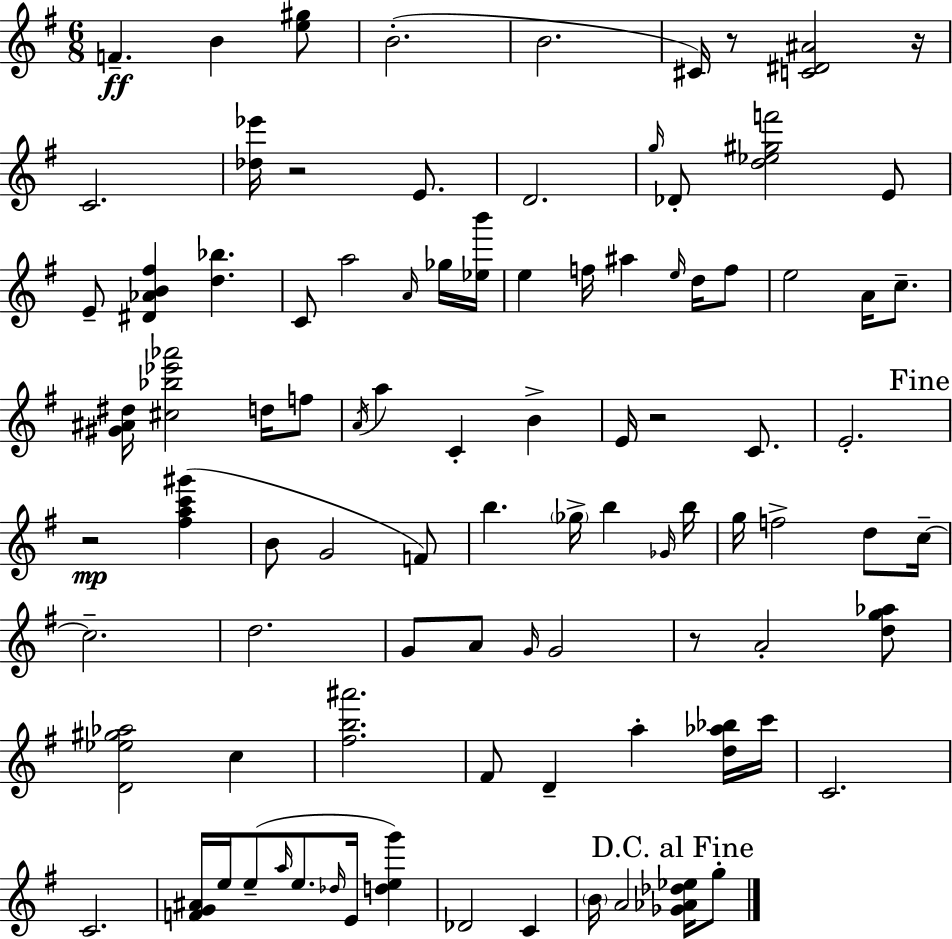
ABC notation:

X:1
T:
M:6/8
L:1/8
K:G
!ff!!tenuto!=F3 B2 [e^g] | (.B6 | B6 | ^C/2) z [=C^D^A]4 z/2 |
C6 | [_d_e']/2 z4 =E3/2 | D6 | {g/2} ._D [=d_e^g=f']4 =E |
!tenuto!E [^D_ABf]2 [=d_b]3 | C a4 {A/2} _g/2 [_eb']/2 | e2 =f/2 ^a2 {e/2} d/2 =f | e4 A/2 !tenuto!c3/2 |
[^G^A^d]/2 [^c_b_e'_a']4 =d/2 =f | {/A/2} a2 .C2 !accent!B2 | E/2 z4 C3/2 | .E6 "^Fine"|
!mp!z4 ([fac'^g']2 | B G4 =F) | b3 !accent!_g/2 b2 {_G/2} b/2 | g/2 !accent!=f4 d !tenuto!c/2- |
!tenuto!c6 | d6 | G A {G/2} G4 | z .A4 [dg_a] |
[D_e^g_a]4 c2 | [fb^a']6 | F !tenuto!D2 .a2 [d_a_b]/2 c'/2 | C6 |
C6 | [=FG^A]/2 e/2 (!tenuto!e {=a/2} e3/2 {_d/2} E/2 [=deg']2) | _D4 C2 | B/2 A4 [_G_A_d_e]/2 .=g "^D.C. al Fine"|]